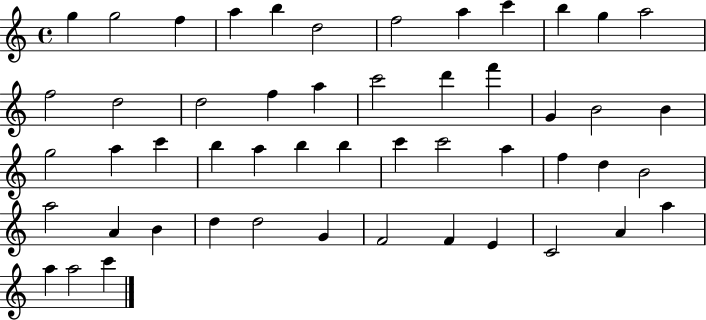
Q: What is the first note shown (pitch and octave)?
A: G5